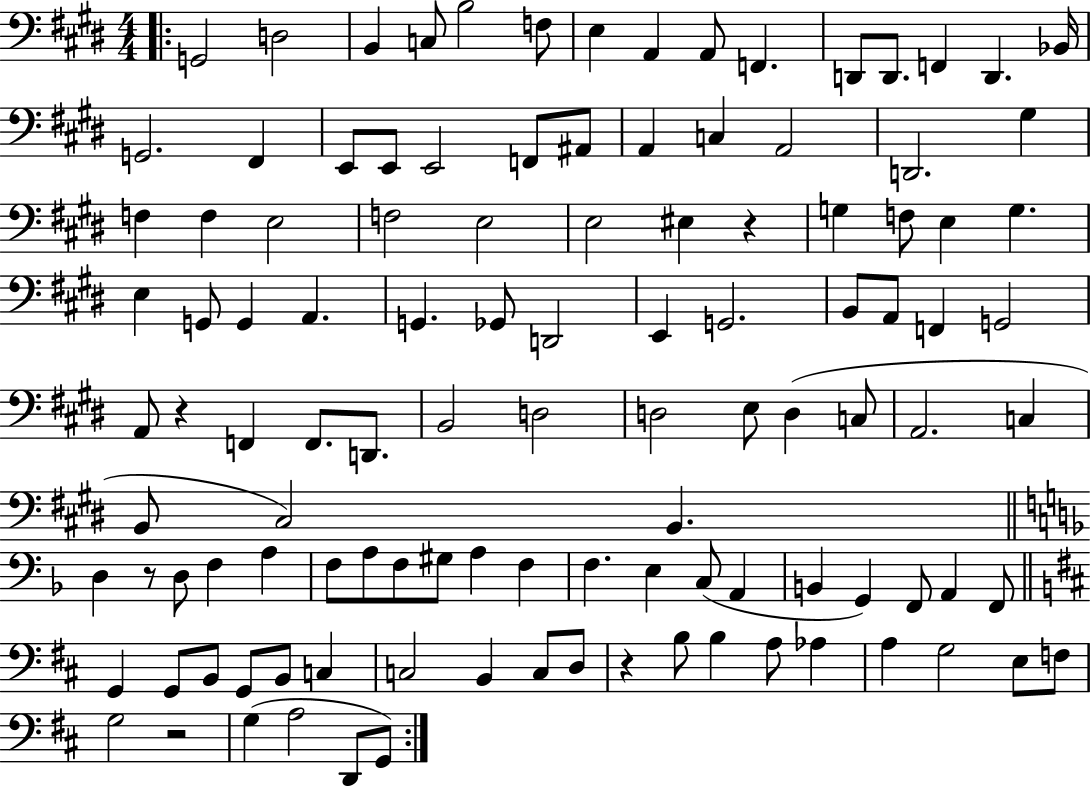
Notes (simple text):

G2/h D3/h B2/q C3/e B3/h F3/e E3/q A2/q A2/e F2/q. D2/e D2/e. F2/q D2/q. Bb2/s G2/h. F#2/q E2/e E2/e E2/h F2/e A#2/e A2/q C3/q A2/h D2/h. G#3/q F3/q F3/q E3/h F3/h E3/h E3/h E#3/q R/q G3/q F3/e E3/q G3/q. E3/q G2/e G2/q A2/q. G2/q. Gb2/e D2/h E2/q G2/h. B2/e A2/e F2/q G2/h A2/e R/q F2/q F2/e. D2/e. B2/h D3/h D3/h E3/e D3/q C3/e A2/h. C3/q B2/e C#3/h B2/q. D3/q R/e D3/e F3/q A3/q F3/e A3/e F3/e G#3/e A3/q F3/q F3/q. E3/q C3/e A2/q B2/q G2/q F2/e A2/q F2/e G2/q G2/e B2/e G2/e B2/e C3/q C3/h B2/q C3/e D3/e R/q B3/e B3/q A3/e Ab3/q A3/q G3/h E3/e F3/e G3/h R/h G3/q A3/h D2/e G2/e